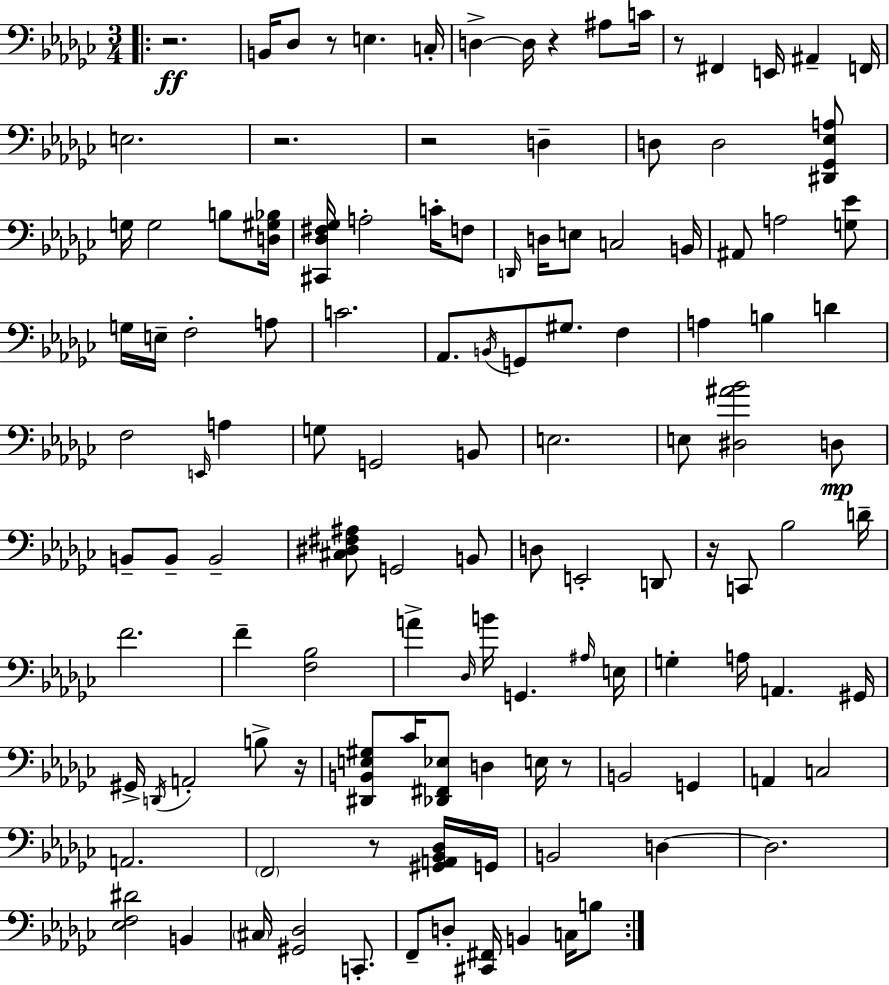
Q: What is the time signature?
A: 3/4